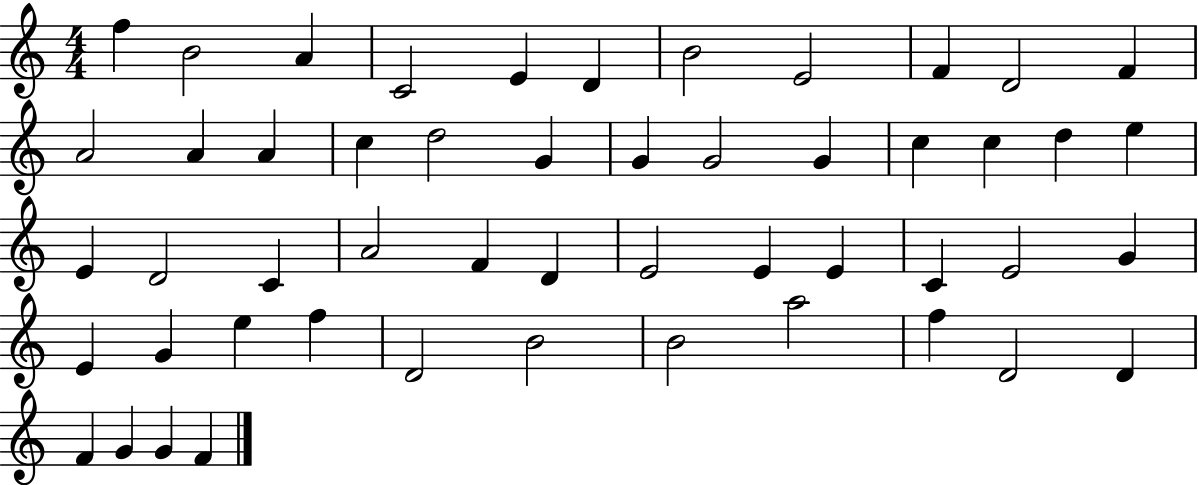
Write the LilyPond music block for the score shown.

{
  \clef treble
  \numericTimeSignature
  \time 4/4
  \key c \major
  f''4 b'2 a'4 | c'2 e'4 d'4 | b'2 e'2 | f'4 d'2 f'4 | \break a'2 a'4 a'4 | c''4 d''2 g'4 | g'4 g'2 g'4 | c''4 c''4 d''4 e''4 | \break e'4 d'2 c'4 | a'2 f'4 d'4 | e'2 e'4 e'4 | c'4 e'2 g'4 | \break e'4 g'4 e''4 f''4 | d'2 b'2 | b'2 a''2 | f''4 d'2 d'4 | \break f'4 g'4 g'4 f'4 | \bar "|."
}